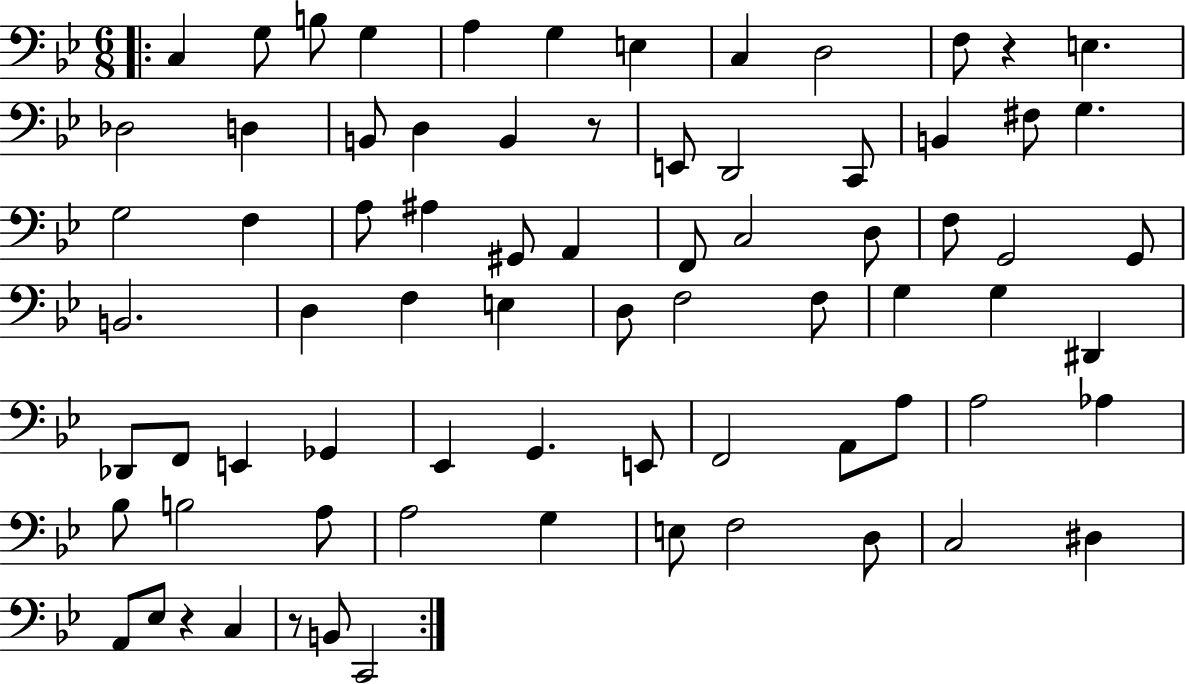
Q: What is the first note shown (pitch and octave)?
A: C3